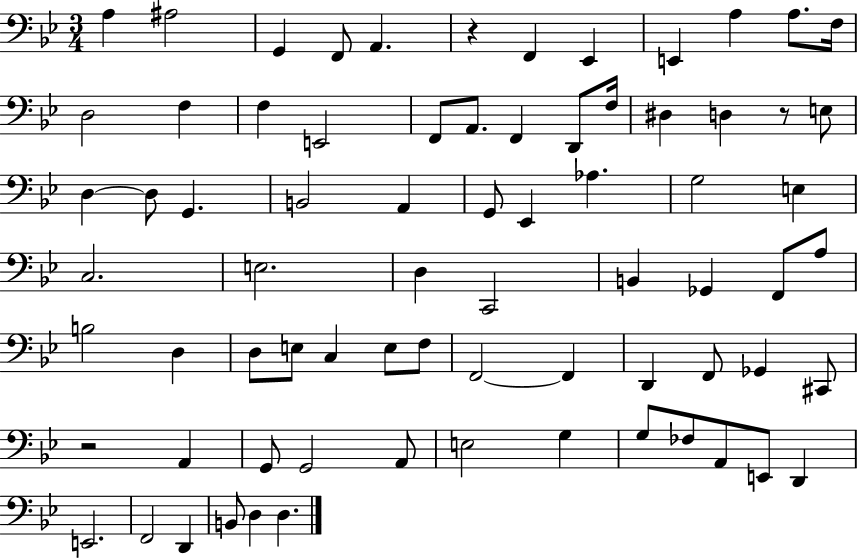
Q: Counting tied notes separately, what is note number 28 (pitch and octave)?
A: A2